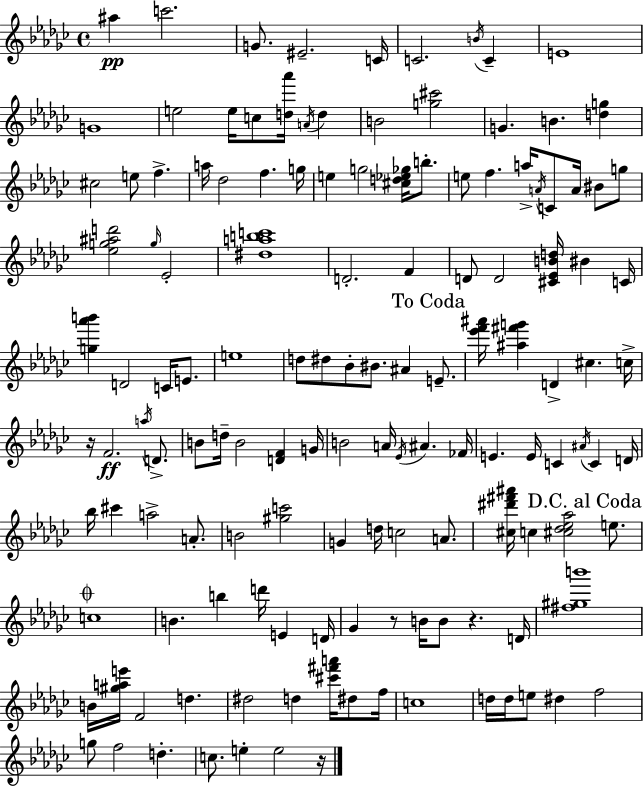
{
  \clef treble
  \time 4/4
  \defaultTimeSignature
  \key ees \minor
  ais''4\pp c'''2. | g'8. eis'2.-- c'16 | c'2. \acciaccatura { b'16 } c'4-- | e'1 | \break g'1 | e''2 e''16 c''8 <d'' aes'''>16 \acciaccatura { a'16 } d''4 | b'2 <g'' cis'''>2 | g'4. b'4. <d'' g''>4 | \break cis''2 e''8 f''4.-> | a''16 des''2 f''4. g''16 | e''4 g''2 <cis'' d'' ees'' ges''>16 b''8.-. | e''8 f''4. a''16-> \acciaccatura { a'16 } c'8 a'16 bis'8 g''8 | \break <ees'' g'' ais'' d'''>2 \grace { g''16 } ees'2-. | <dis'' a'' b'' c'''>1 | d'2.-. f'4 | d'8 d'2 <cis' ees' b' d''>16 bis'4 c'16 | \break <g'' aes''' b'''>4 d'2 c'16 e'8. | e''1 | d''8 dis''8 bes'8-. bis'8. ais'4 e'8.-- | \once \override Score.RehearsalMark.break-visibility = #begin-of-line-invisible \once \override Score.RehearsalMark.self-alignment-X = #RIGHT \mark "To Coda" <ees''' f''' ais'''>16 <ais'' fis''' g'''>4 d'4-> cis''4. c''16-> | \break r16 f'2.\ff \acciaccatura { a''16 } d'8.-> | b'8 d''16-- b'2 <d' f'>4 g'16 | b'2 a'16 \acciaccatura { ees'16 } ais'4. fes'16 | e'4. e'16 c'4 \acciaccatura { ais'16 } c'4 d'16 | \break bes''16 cis'''4 a''2-> a'8.-. | b'2 <gis'' c'''>2 | g'4 d''16 c''2 a'8. | <cis'' dis''' fis''' ais'''>16 c''4 <cis'' des'' ees'' aes''>2 e''8. | \break \once \override Score.RehearsalMark.break-visibility = #begin-of-line-invisible \once \override Score.RehearsalMark.self-alignment-X = #RIGHT \mark "D.C. al Coda" <>^\markup { \musicglyph "scripts.coda" } c''1 | b'4. b''4 d'''16 e'4 d'16 | ges'4 r8 b'16 b'8 r4. d'16 | <fis'' gis'' b'''>1 | \break b'16 <gis'' a'' e'''>16 f'2 d''4. | dis''2 d''4 <cis''' fis''' a'''>16 dis''8 f''16 | c''1 | d''16 d''16 e''8 dis''4 f''2 | \break g''8 f''2 d''4.-. | c''8. e''4-. e''2 r16 | \bar "|."
}